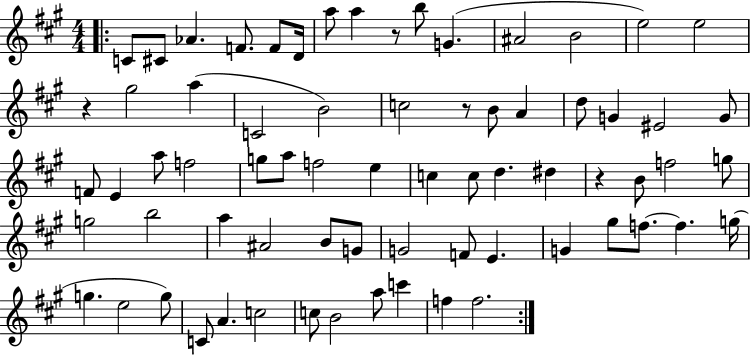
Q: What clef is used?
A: treble